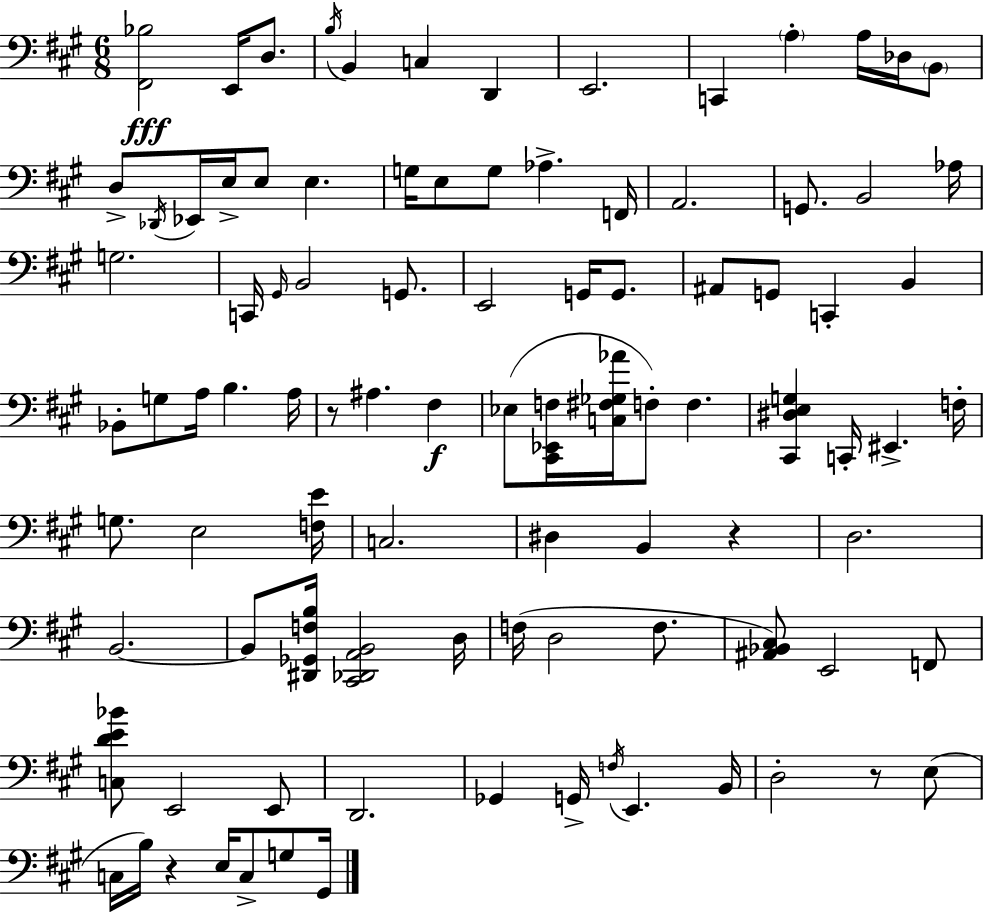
X:1
T:
M:6/8
L:1/8
K:A clef=bass
!fff![F,,_B,]4 E,,/2 D,3/2 | {/B,/2} B,,2 =C,2 D,,2 | E,,6 | =C,,2 .A,2 A,/2 _D,/2 B,, |
!accent!D, {/_D,,/2} _E,,/2 !accent!=E,/2 =E, =E,3 | =G,/2 E, =G, !accent!_A,3 =F,,/2 | A,,6 | =G,,3/2 B,,4 _A,/2 |
=G,6 | =C,,/2 {G,,/2} B,,4 =G,,3/2 | E,,4 =G,,/2 =G,,3/2 | ^A,, =G,, .=C,,2 B,,2 |
._B,, =G, A,/2 =B,3 A,/2 | z ^A,3 !f!F,2 | (_E, [C,,_E,,=F,]/2 [=C,^F,_G,_A]/2 .=F,) =F,3 | [C,,^D,E,=G,]2 .=C,,/2 !accent!^E,,3 .=F,/2 |
=G,3/2 E,4 [=F,E]/2 | =C,6 | ^D,2 B,,2 z2 | D,6 |
B,,6- | B,, [^D,,_G,,=F,B,]/2 [C,,_D,,A,,B,,]4 =D,/2 | (=F,/2 D,4 =F,3/2 | [^A,,_B,,C,]) E,,4 =F,, |
[=C,DE_B] E,,4 E,, | D,,6 | _G,,2 !accent!=G,,/2 {/=F,/2} E,,3 B,,/2 | .D,4 z (E, |
=C,/2 B,/2) z2 E,/2 !accent!=C, =G, ^G,,/2 |]